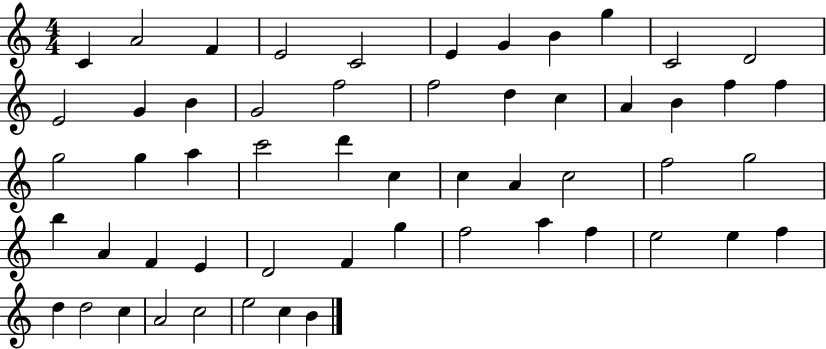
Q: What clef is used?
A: treble